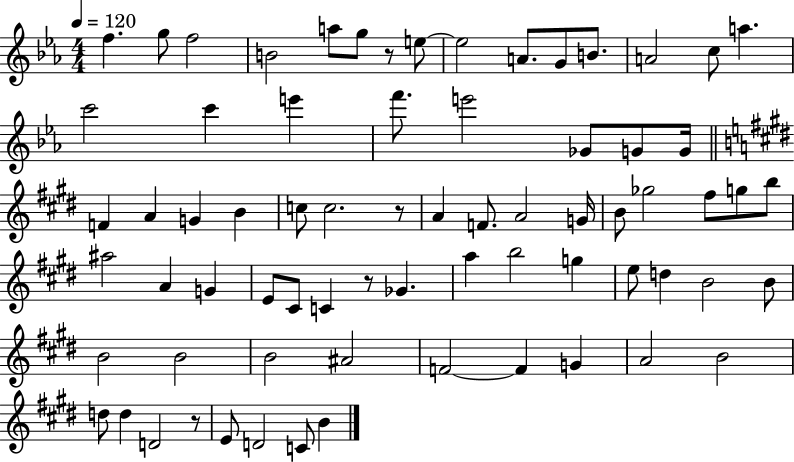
F5/q. G5/e F5/h B4/h A5/e G5/e R/e E5/e E5/h A4/e. G4/e B4/e. A4/h C5/e A5/q. C6/h C6/q E6/q F6/e. E6/h Gb4/e G4/e G4/s F4/q A4/q G4/q B4/q C5/e C5/h. R/e A4/q F4/e. A4/h G4/s B4/e Gb5/h F#5/e G5/e B5/e A#5/h A4/q G4/q E4/e C#4/e C4/q R/e Gb4/q. A5/q B5/h G5/q E5/e D5/q B4/h B4/e B4/h B4/h B4/h A#4/h F4/h F4/q G4/q A4/h B4/h D5/e D5/q D4/h R/e E4/e D4/h C4/e B4/q